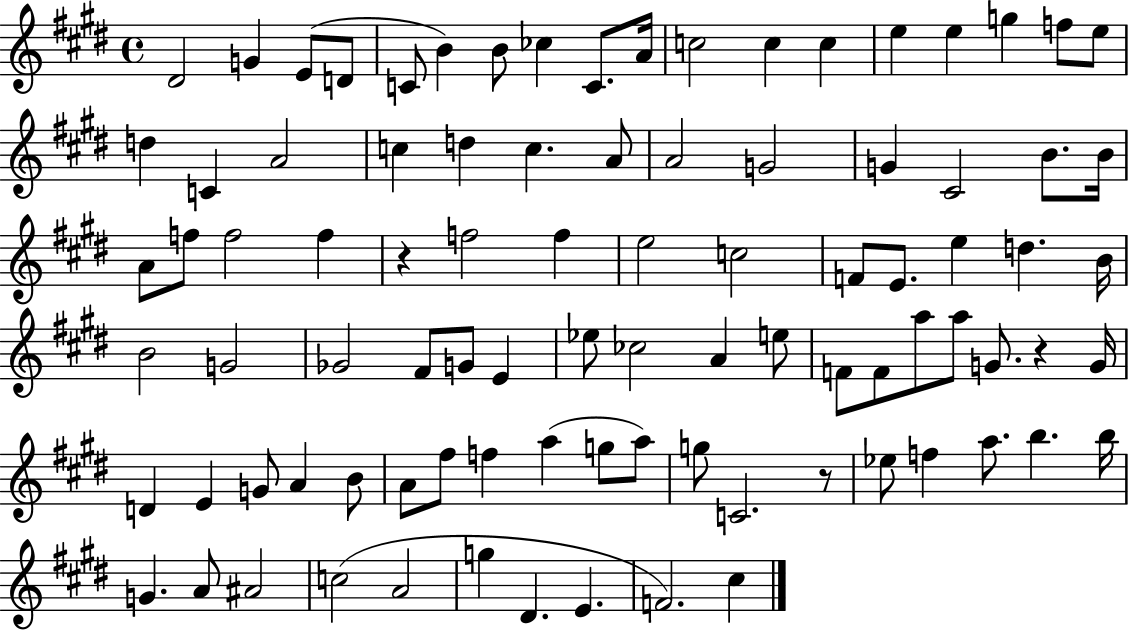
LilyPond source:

{
  \clef treble
  \time 4/4
  \defaultTimeSignature
  \key e \major
  dis'2 g'4 e'8( d'8 | c'8 b'4) b'8 ces''4 c'8. a'16 | c''2 c''4 c''4 | e''4 e''4 g''4 f''8 e''8 | \break d''4 c'4 a'2 | c''4 d''4 c''4. a'8 | a'2 g'2 | g'4 cis'2 b'8. b'16 | \break a'8 f''8 f''2 f''4 | r4 f''2 f''4 | e''2 c''2 | f'8 e'8. e''4 d''4. b'16 | \break b'2 g'2 | ges'2 fis'8 g'8 e'4 | ees''8 ces''2 a'4 e''8 | f'8 f'8 a''8 a''8 g'8. r4 g'16 | \break d'4 e'4 g'8 a'4 b'8 | a'8 fis''8 f''4 a''4( g''8 a''8) | g''8 c'2. r8 | ees''8 f''4 a''8. b''4. b''16 | \break g'4. a'8 ais'2 | c''2( a'2 | g''4 dis'4. e'4. | f'2.) cis''4 | \break \bar "|."
}